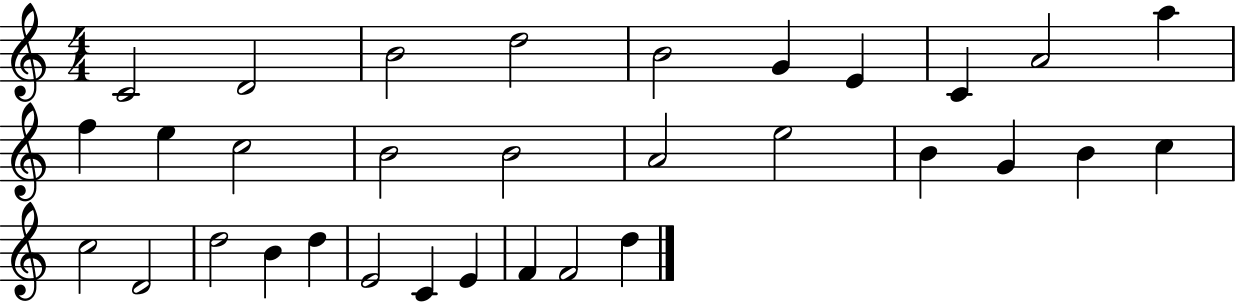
C4/h D4/h B4/h D5/h B4/h G4/q E4/q C4/q A4/h A5/q F5/q E5/q C5/h B4/h B4/h A4/h E5/h B4/q G4/q B4/q C5/q C5/h D4/h D5/h B4/q D5/q E4/h C4/q E4/q F4/q F4/h D5/q